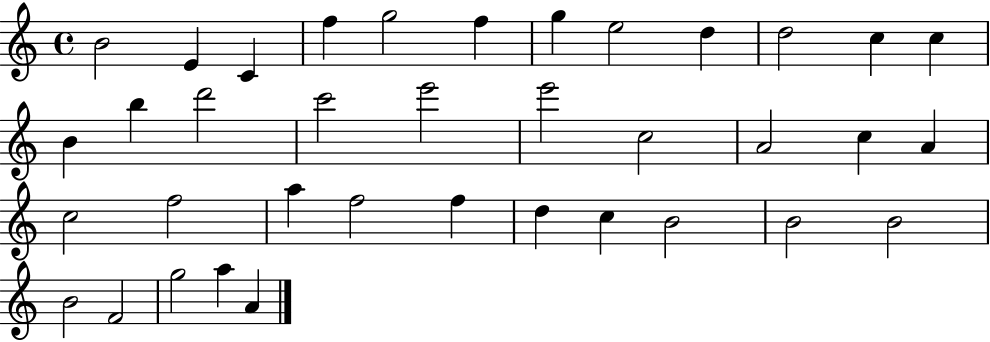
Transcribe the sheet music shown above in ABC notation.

X:1
T:
M:C
L:1/8
K:C
B4 E2 C2 | f2 g4 f2 | g2 e4 d2 | d4 c2 c2 |
B2 b2 d'4 | c'4 e'4 | e'4 c4 | A4 c2 A2 |
c4 f4 | a2 f4 f2 | d2 c2 B4 | B4 B4 |
B4 F4 | g4 a2 A2 |]